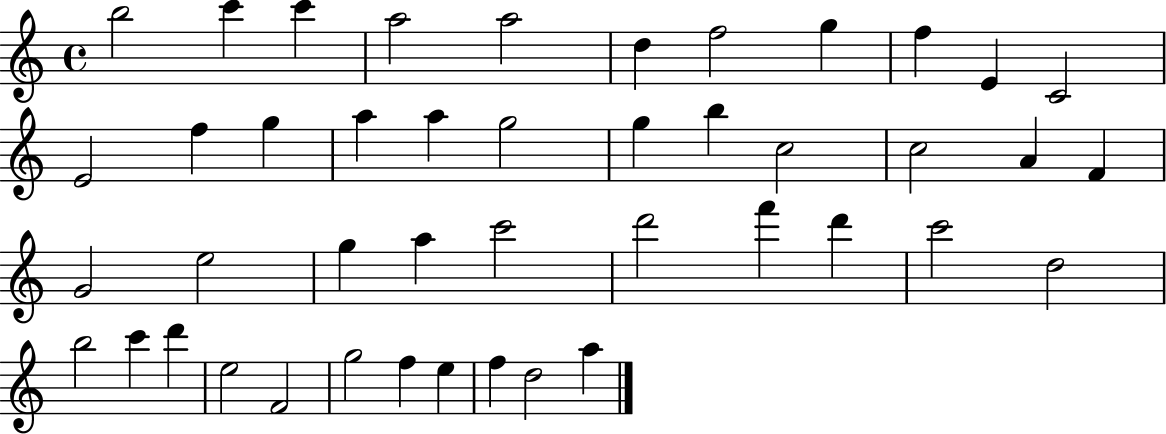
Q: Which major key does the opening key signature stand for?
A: C major